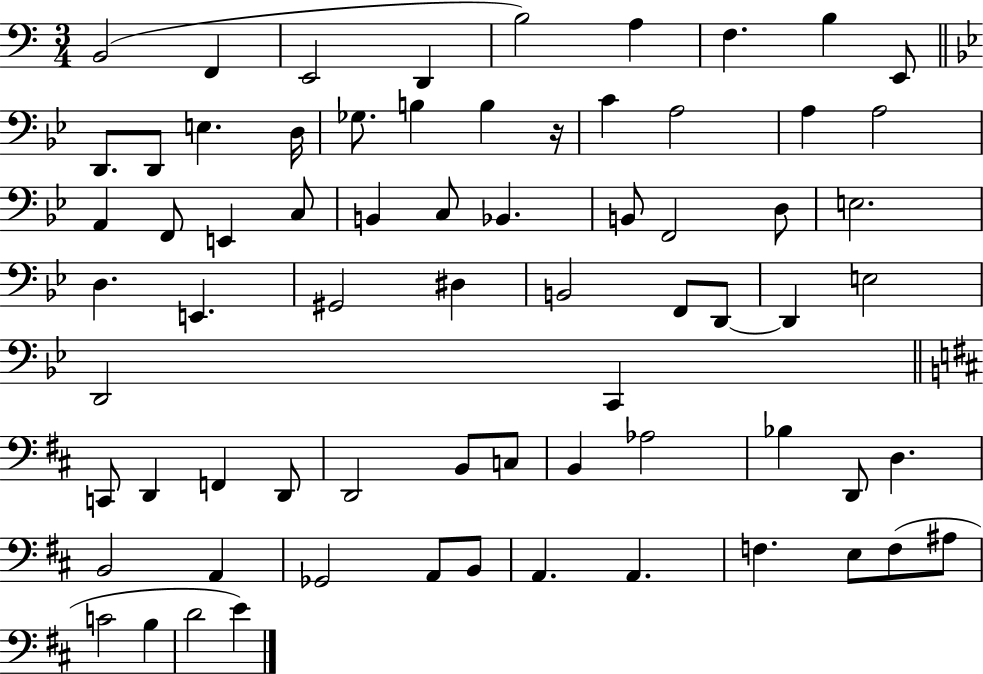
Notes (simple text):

B2/h F2/q E2/h D2/q B3/h A3/q F3/q. B3/q E2/e D2/e. D2/e E3/q. D3/s Gb3/e. B3/q B3/q R/s C4/q A3/h A3/q A3/h A2/q F2/e E2/q C3/e B2/q C3/e Bb2/q. B2/e F2/h D3/e E3/h. D3/q. E2/q. G#2/h D#3/q B2/h F2/e D2/e D2/q E3/h D2/h C2/q C2/e D2/q F2/q D2/e D2/h B2/e C3/e B2/q Ab3/h Bb3/q D2/e D3/q. B2/h A2/q Gb2/h A2/e B2/e A2/q. A2/q. F3/q. E3/e F3/e A#3/e C4/h B3/q D4/h E4/q